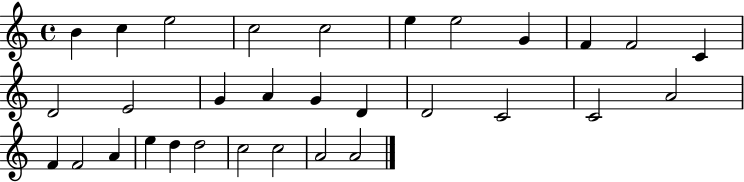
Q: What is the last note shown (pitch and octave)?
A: A4